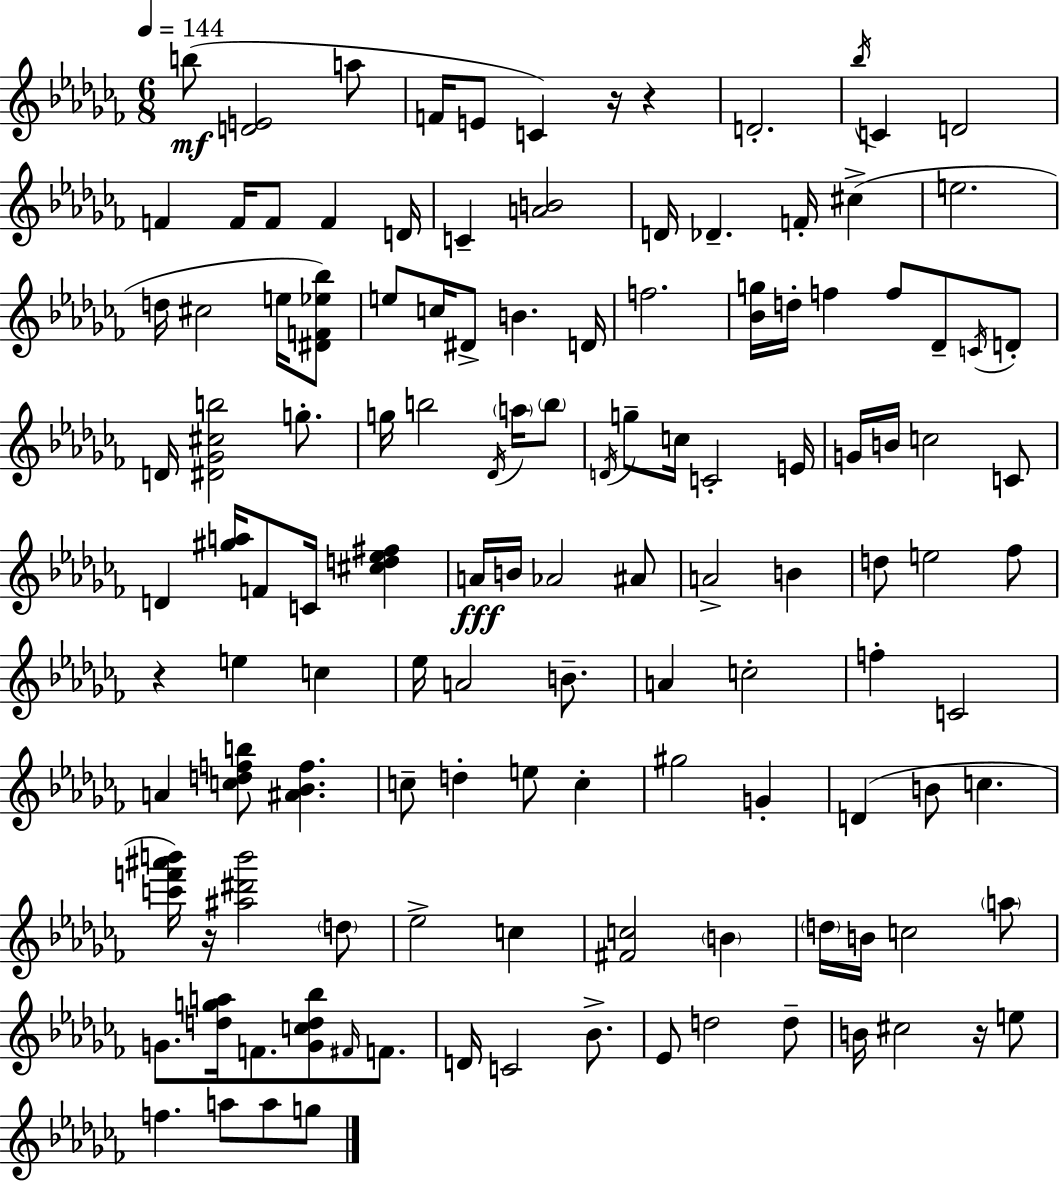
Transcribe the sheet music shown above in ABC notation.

X:1
T:
M:6/8
L:1/8
Q:1/4=144
K:Abm
(!mf!=b [=D=E]4 =a | =F/2 =E =C2) z/2 z2 | .=D6 | {/b/2} =C2 =D4 |
=F2 =F/2 =F =F2 =D/2 | !tenuto!=C2 [=A=B]4 | =D/2 !tenuto!_D3 .=F/2 (!accent!^c2 | =e6 |
=d/2 ^c4 =e/2 [^D=F_eb]) | =e =c/2 !accent!^D =B3 =D/2 | =f6 | [B=g]/2 .=d/2 =f2 =f !tenuto!_D {/=C/2} .=D |
=D/2 [^DG^c=b]4 .=g3/2 | =g/2 =b4 {/D/2} =a/2 =b | {/=D/2} !tenuto!=g =c/2 .=C4 =E/2 | =G/2 =B/2 =c4 =C |
=D2 [^g=a]/2 =F =C/2 [^c=de^f]2 | !fff!=A/2 =B/2 _A4 ^A | !accent!=A4 =B2 | =d =e4 f |
z2 =e2 =c2 | e/2 =A4 !tenuto!=B3/2 | =A2 .=c4 | .=f2 =C4 |
=A2 [=c=d=f=b] [^A_B=f]3 | !tenuto!=c .=d2 =e .=c2 | ^g4 .=G2 | (=D2 =B =c3 |
[=c'=f'^a'=b']/2) z/2 [^a^d'=b']4 =d | !accent!e4 =c2 | [^F=c]4 =B2 | =d/2 =B/2 =c4 =a |
=G3/2 [=d=g=a]/2 =F3/2 [=G=c=db] {^F/2} =F3/2 | =D/2 =C4 !accent!B3/2 | E =d4 !tenuto!=d | =B/2 ^c4 z/2 =e |
=f3 =a =a =g |]